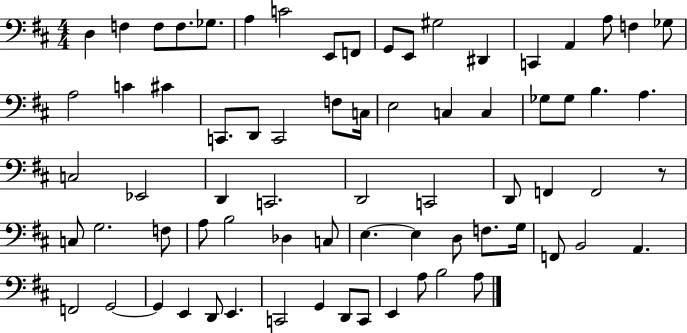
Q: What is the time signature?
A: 4/4